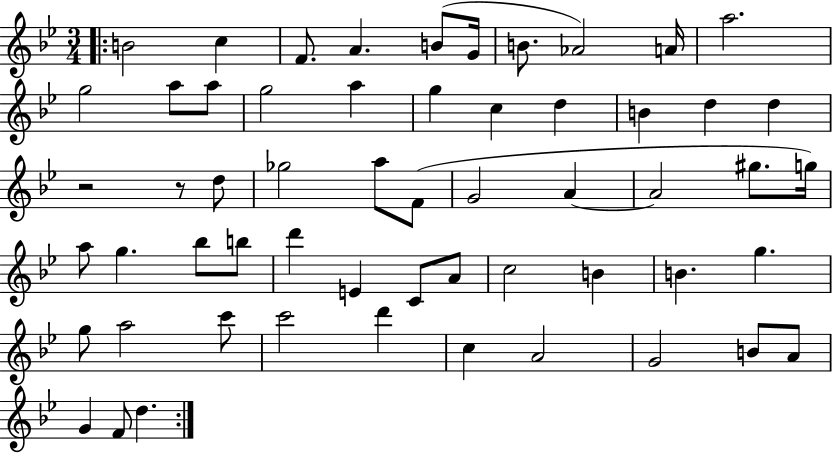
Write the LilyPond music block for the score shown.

{
  \clef treble
  \numericTimeSignature
  \time 3/4
  \key bes \major
  \repeat volta 2 { \bar ".|:" b'2 c''4 | f'8. a'4. b'8( g'16 | b'8. aes'2) a'16 | a''2. | \break g''2 a''8 a''8 | g''2 a''4 | g''4 c''4 d''4 | b'4 d''4 d''4 | \break r2 r8 d''8 | ges''2 a''8 f'8( | g'2 a'4~ | a'2 gis''8. g''16) | \break a''8 g''4. bes''8 b''8 | d'''4 e'4 c'8 a'8 | c''2 b'4 | b'4. g''4. | \break g''8 a''2 c'''8 | c'''2 d'''4 | c''4 a'2 | g'2 b'8 a'8 | \break g'4 f'8 d''4. | }
}